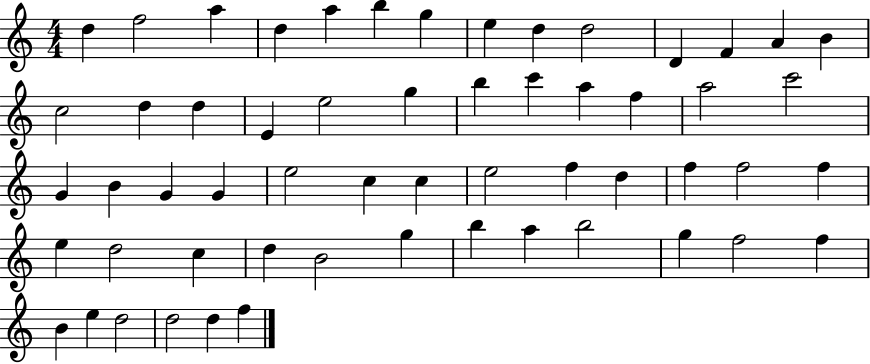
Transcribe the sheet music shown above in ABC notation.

X:1
T:
M:4/4
L:1/8
K:C
d2 f4 a2 | d2 a2 b2 g2 | e2 d2 d4 | D2 F2 A2 B2 |
c4 d2 d2 | E2 e4 g2 | b2 c'2 a2 f2 | a4 c'4 |
G2 B2 G2 G2 | e4 c2 c2 | e4 f2 d2 | f2 f4 f2 |
e2 d4 c2 | d2 B4 g2 | b2 a2 b4 | g2 f4 f2 |
B2 e2 d4 | d4 d2 f2 |]